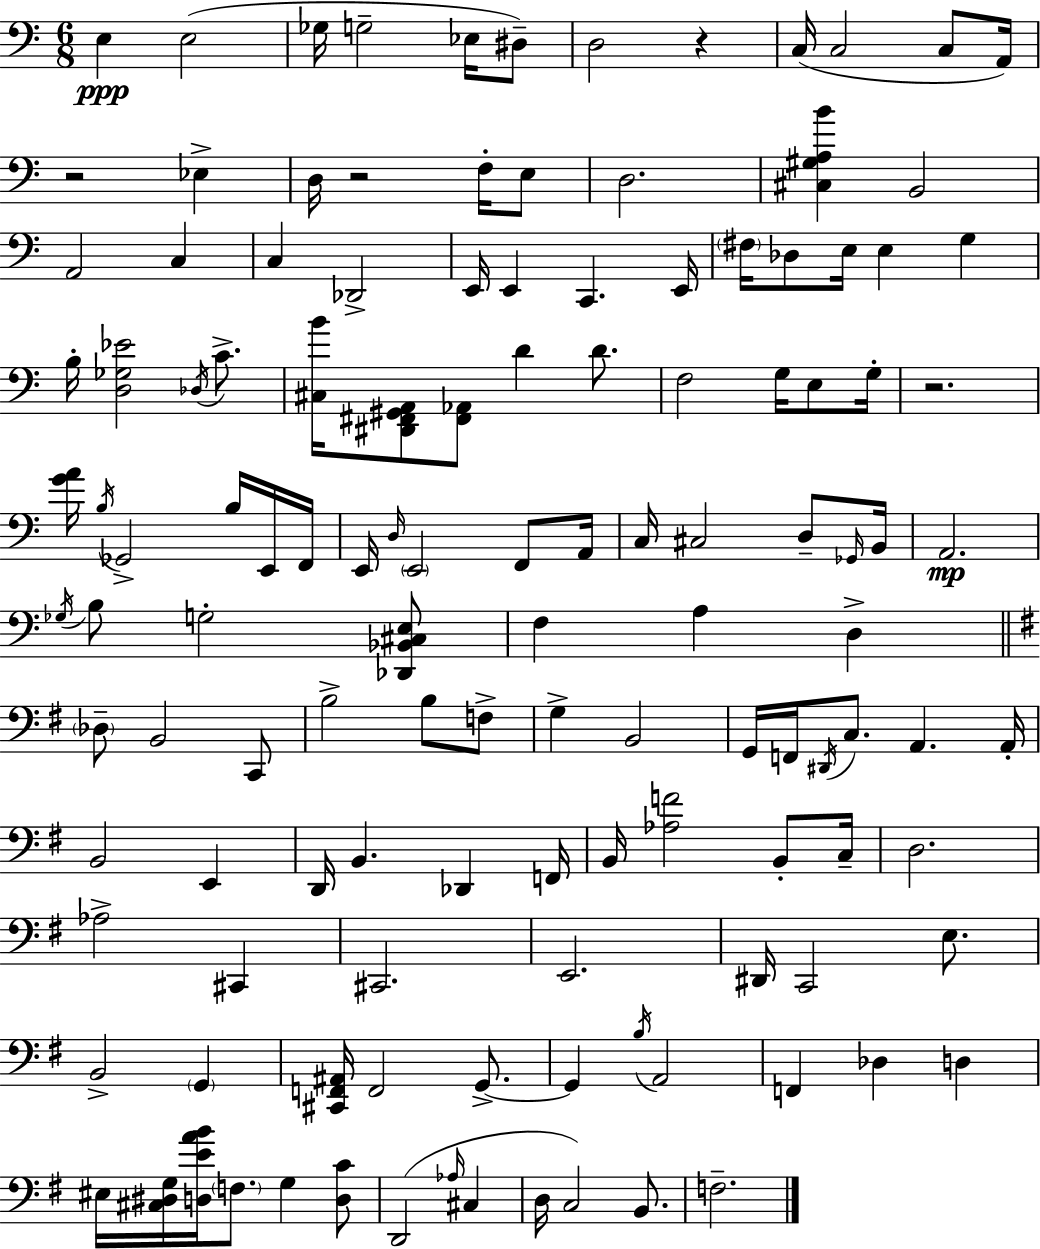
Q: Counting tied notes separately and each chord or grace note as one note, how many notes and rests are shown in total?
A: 128